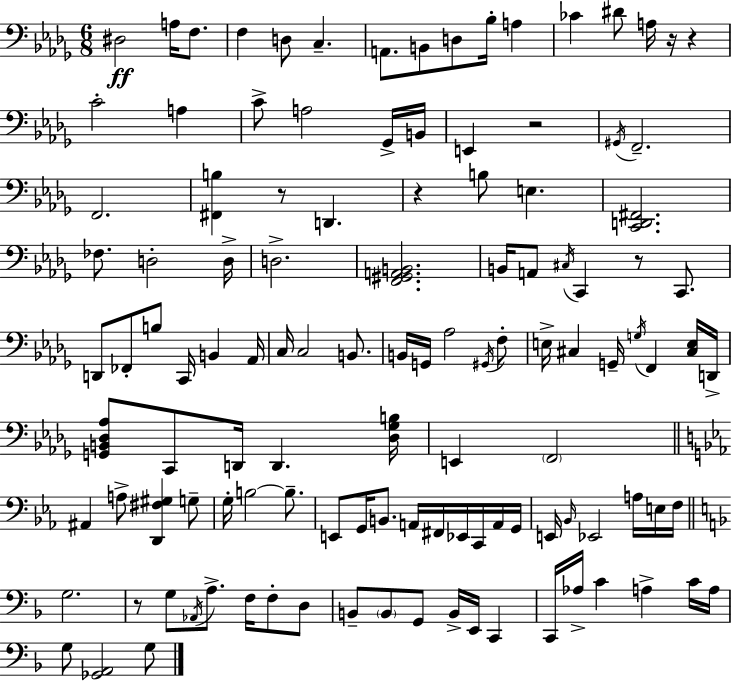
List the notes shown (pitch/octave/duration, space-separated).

D#3/h A3/s F3/e. F3/q D3/e C3/q. A2/e. B2/e D3/e Bb3/s A3/q Cb4/q D#4/e A3/s R/s R/q C4/h A3/q C4/e A3/h Gb2/s B2/s E2/q R/h {G#2/s} F2/h. F2/h. [F#2,B3]/q R/e D2/q. R/q B3/e E3/q. [C2,D2,F#2]/h. Fb3/e. D3/h D3/s D3/h. [F2,G#2,A2,B2]/h. B2/s A2/e {C#3/s} C2/q R/e C2/e. D2/e Fb2/e B3/e C2/s B2/q Ab2/s C3/s C3/h B2/e. B2/s G2/s Ab3/h {G#2/s} F3/e E3/s C#3/q G2/s {G3/s} F2/q [C#3,E3]/s D2/s [G2,B2,Db3,Ab3]/e C2/e D2/s D2/q. [Db3,Gb3,B3]/s E2/q F2/h A#2/q A3/e [D2,F#3,G#3]/q G3/e G3/s B3/h B3/e. E2/e G2/s B2/e. A2/s F#2/s Eb2/s C2/s A2/s G2/s E2/s {Bb2/s} Eb2/h A3/s E3/s F3/s G3/h. R/e G3/e {Ab2/s} A3/e. F3/s F3/e D3/e B2/e B2/e G2/e B2/s E2/s C2/q C2/s Ab3/s C4/q A3/q C4/s A3/s G3/e [Gb2,A2]/h G3/e